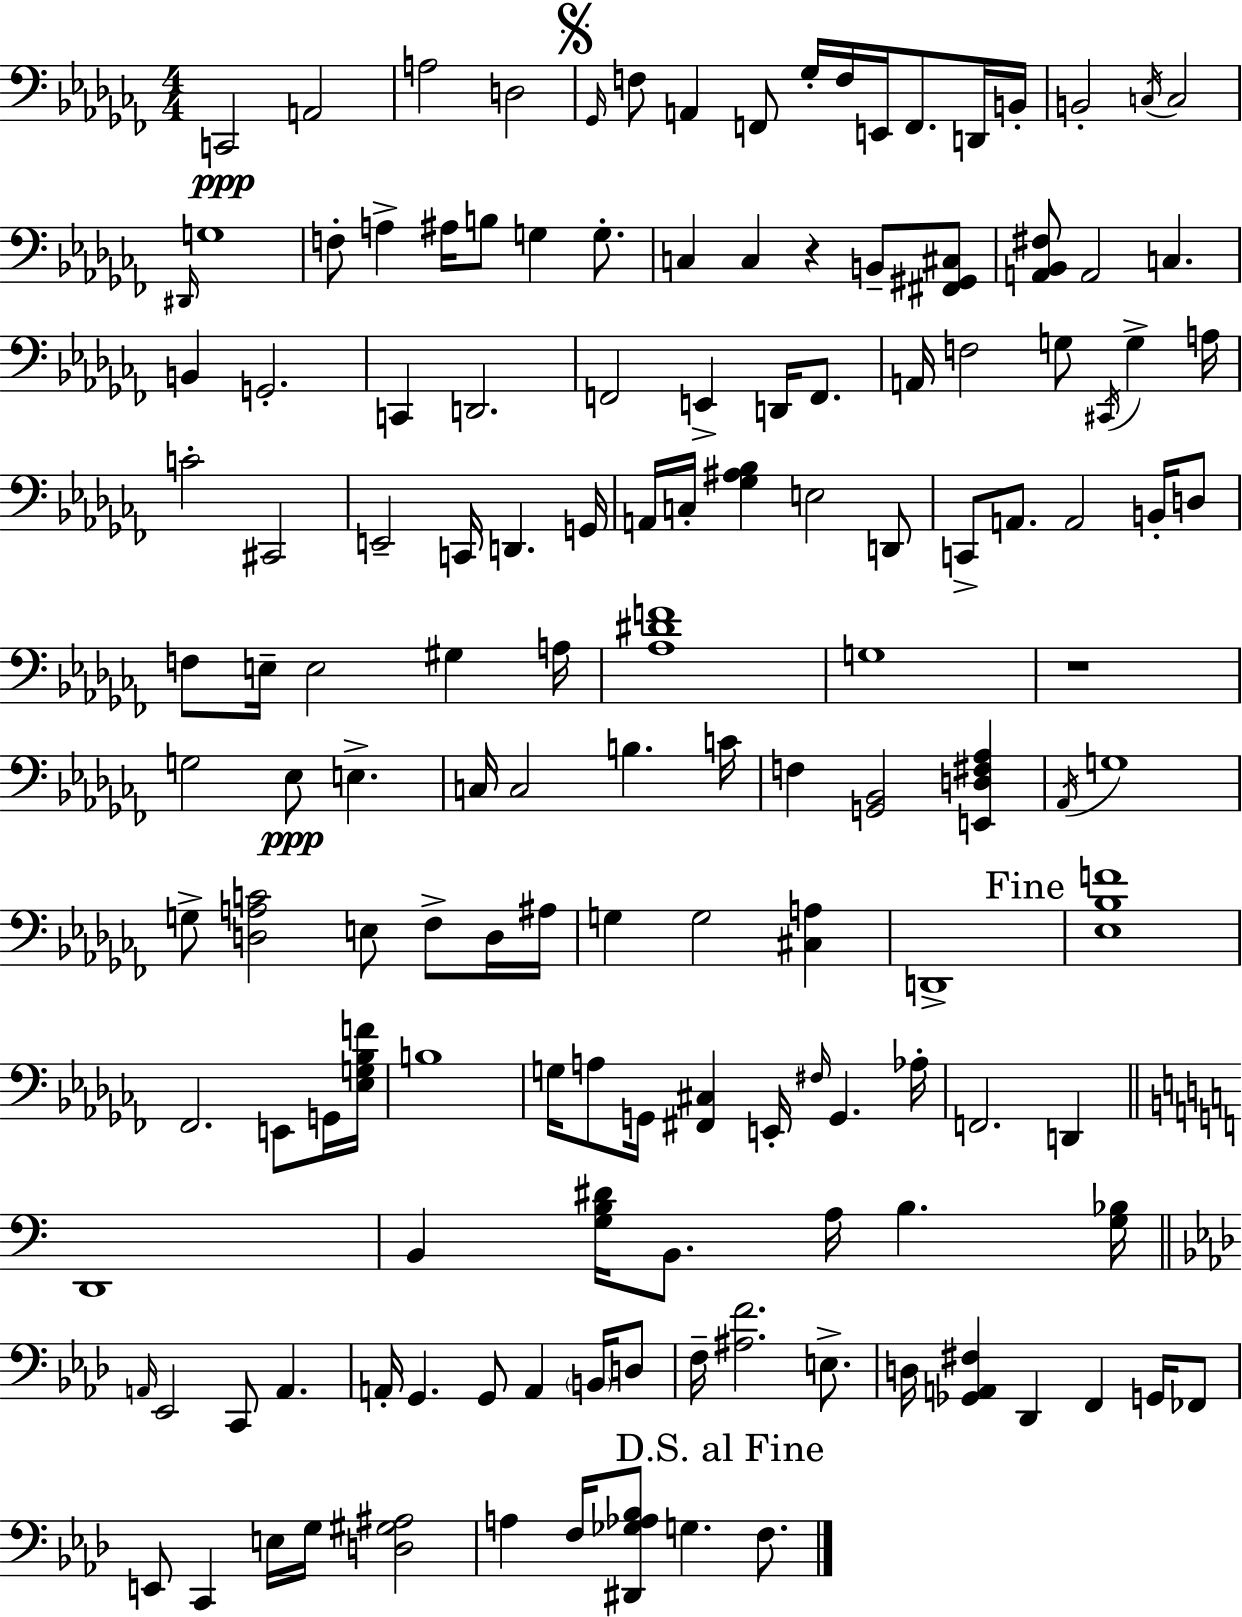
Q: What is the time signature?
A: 4/4